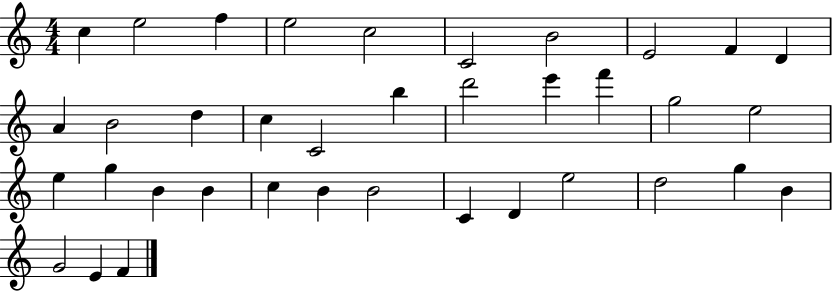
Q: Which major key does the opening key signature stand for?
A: C major